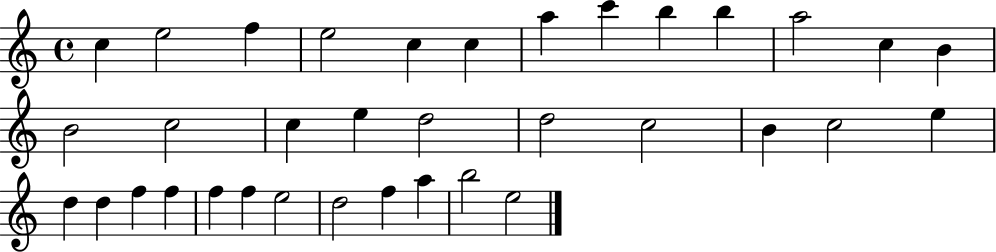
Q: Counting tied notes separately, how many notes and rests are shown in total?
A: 35